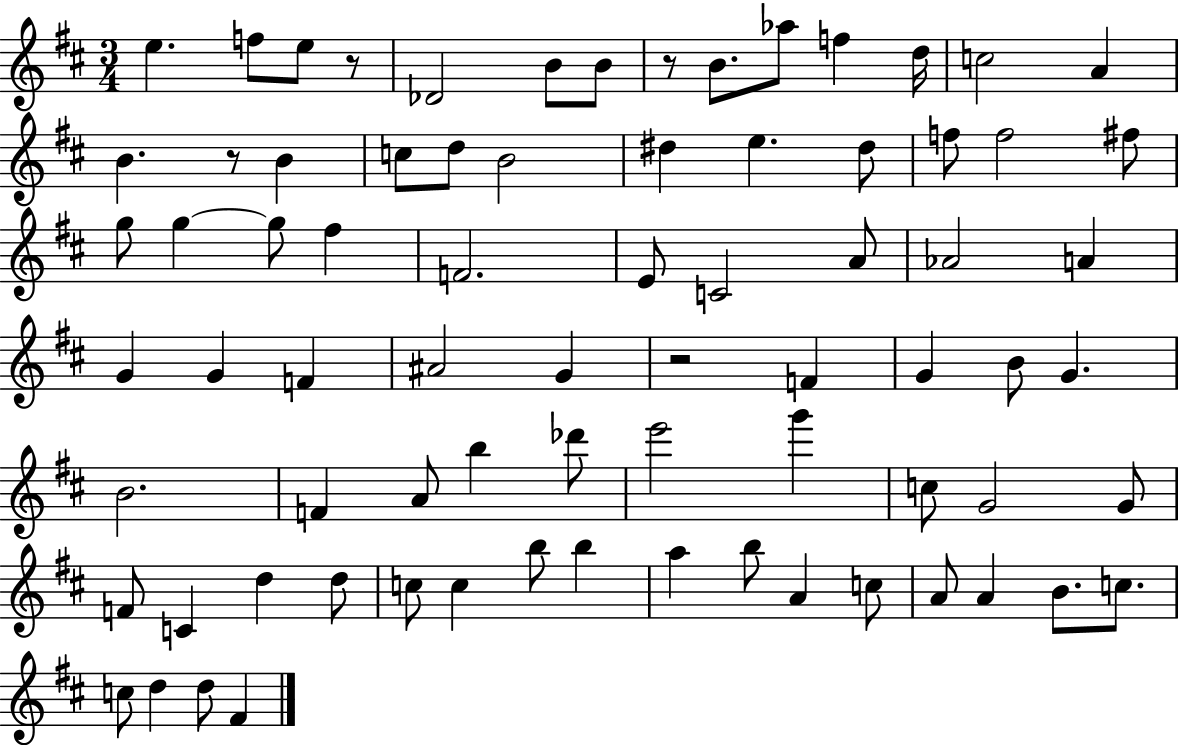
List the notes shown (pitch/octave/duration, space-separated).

E5/q. F5/e E5/e R/e Db4/h B4/e B4/e R/e B4/e. Ab5/e F5/q D5/s C5/h A4/q B4/q. R/e B4/q C5/e D5/e B4/h D#5/q E5/q. D#5/e F5/e F5/h F#5/e G5/e G5/q G5/e F#5/q F4/h. E4/e C4/h A4/e Ab4/h A4/q G4/q G4/q F4/q A#4/h G4/q R/h F4/q G4/q B4/e G4/q. B4/h. F4/q A4/e B5/q Db6/e E6/h G6/q C5/e G4/h G4/e F4/e C4/q D5/q D5/e C5/e C5/q B5/e B5/q A5/q B5/e A4/q C5/e A4/e A4/q B4/e. C5/e. C5/e D5/q D5/e F#4/q